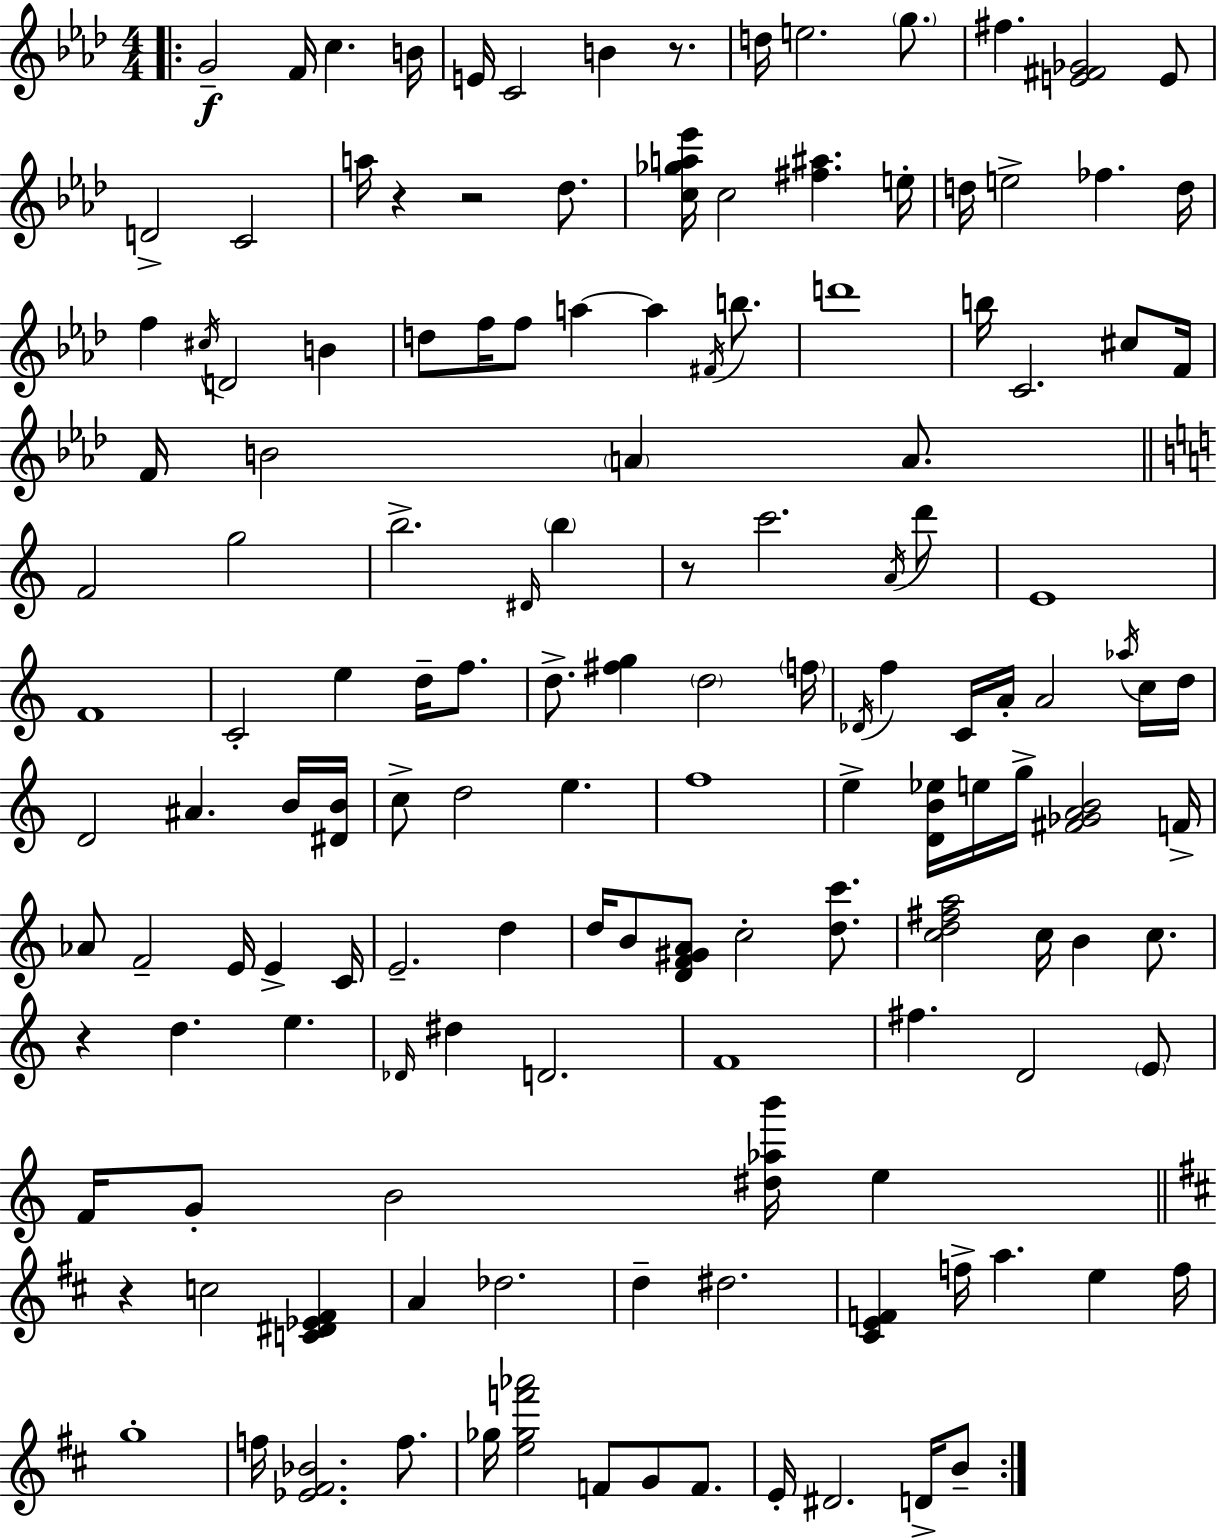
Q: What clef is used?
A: treble